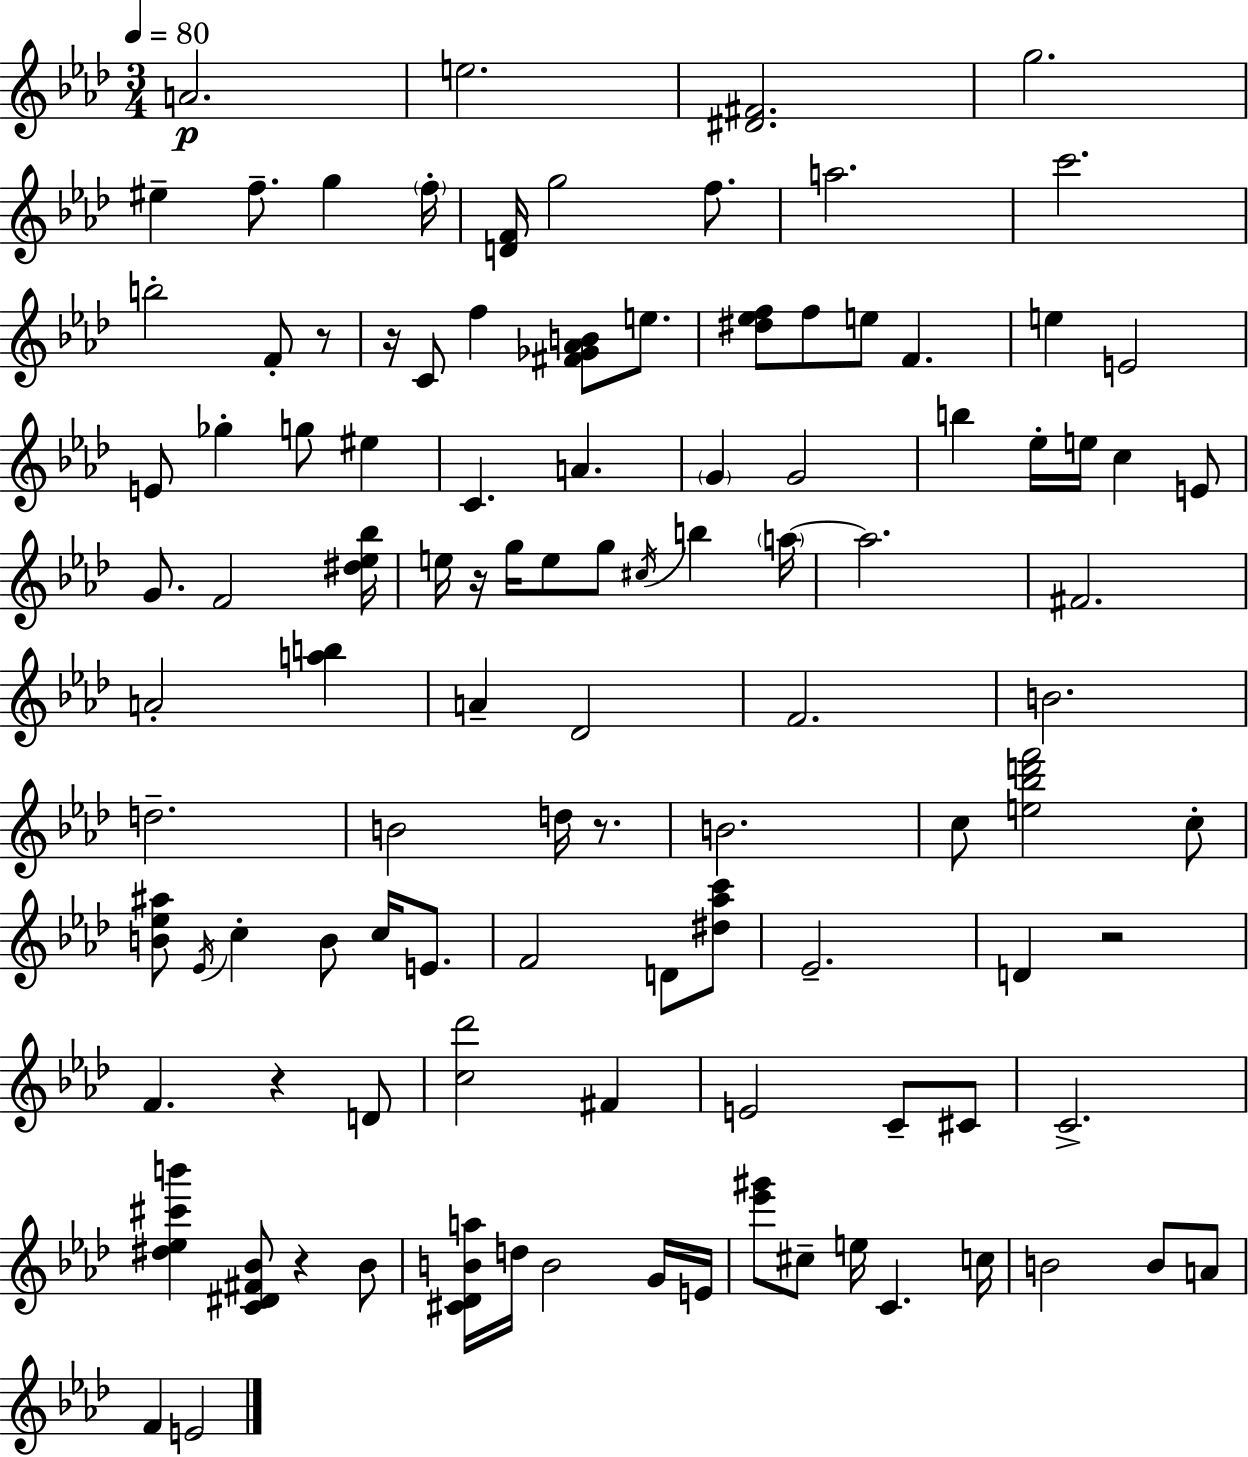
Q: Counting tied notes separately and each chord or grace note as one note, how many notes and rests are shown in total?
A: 107